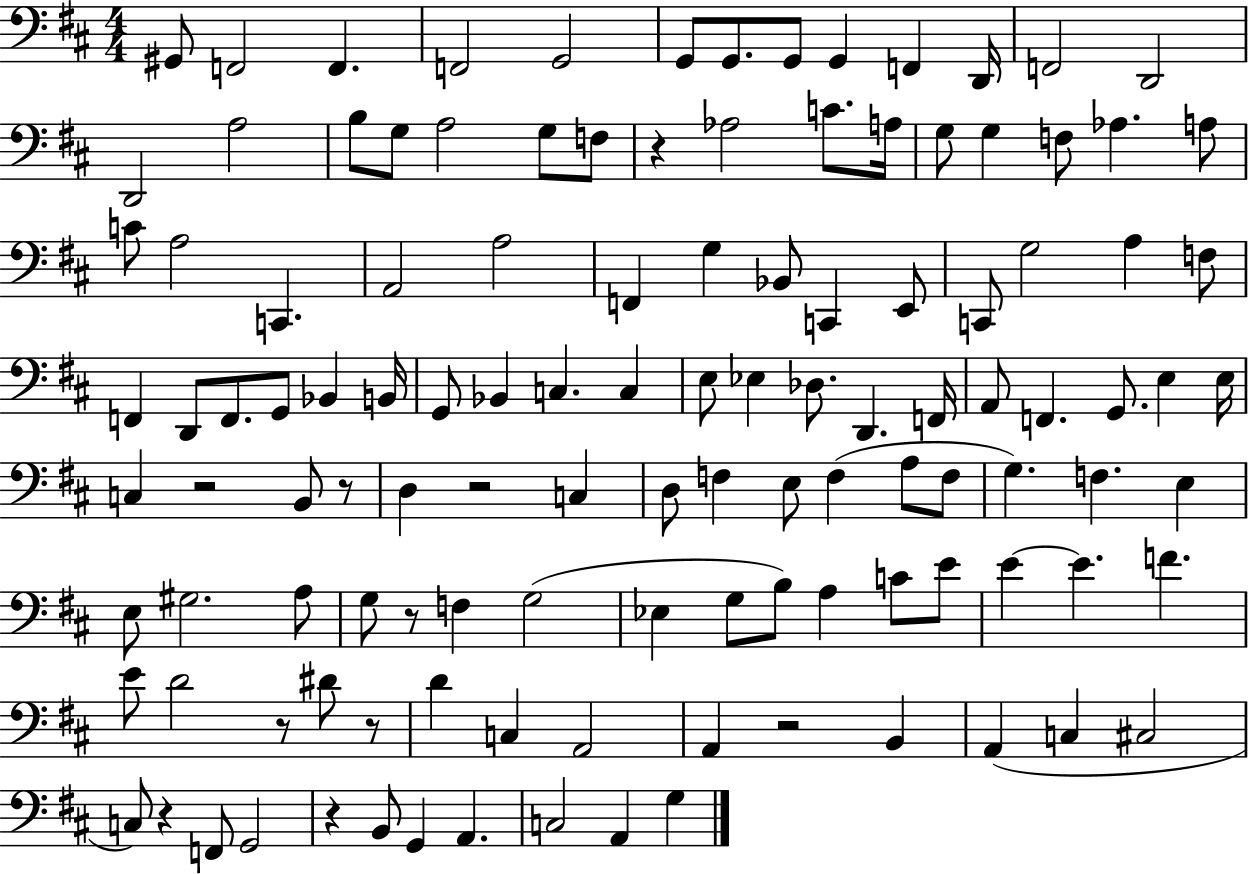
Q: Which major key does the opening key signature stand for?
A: D major